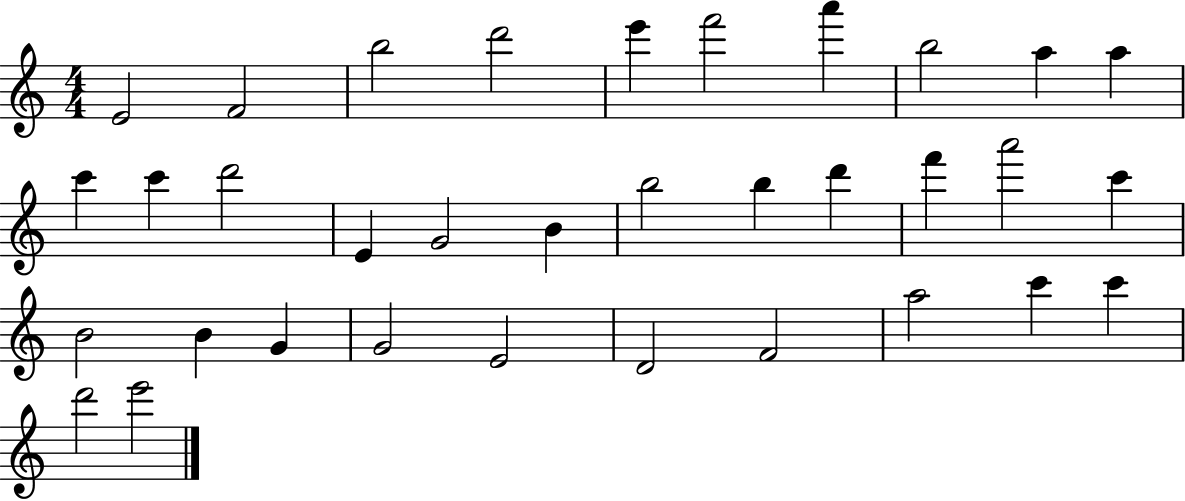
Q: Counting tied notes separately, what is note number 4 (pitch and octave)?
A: D6